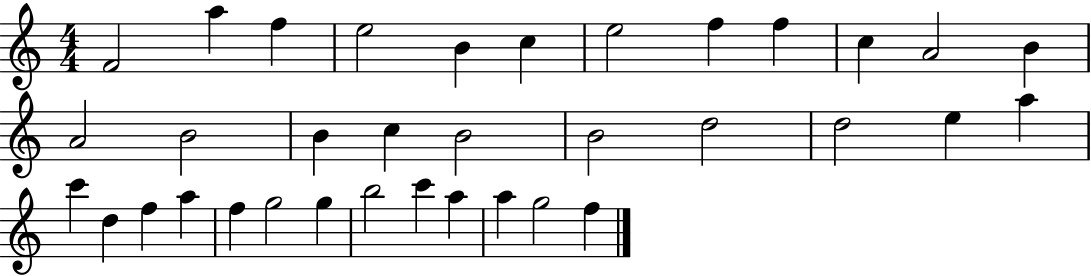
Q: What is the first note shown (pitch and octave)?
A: F4